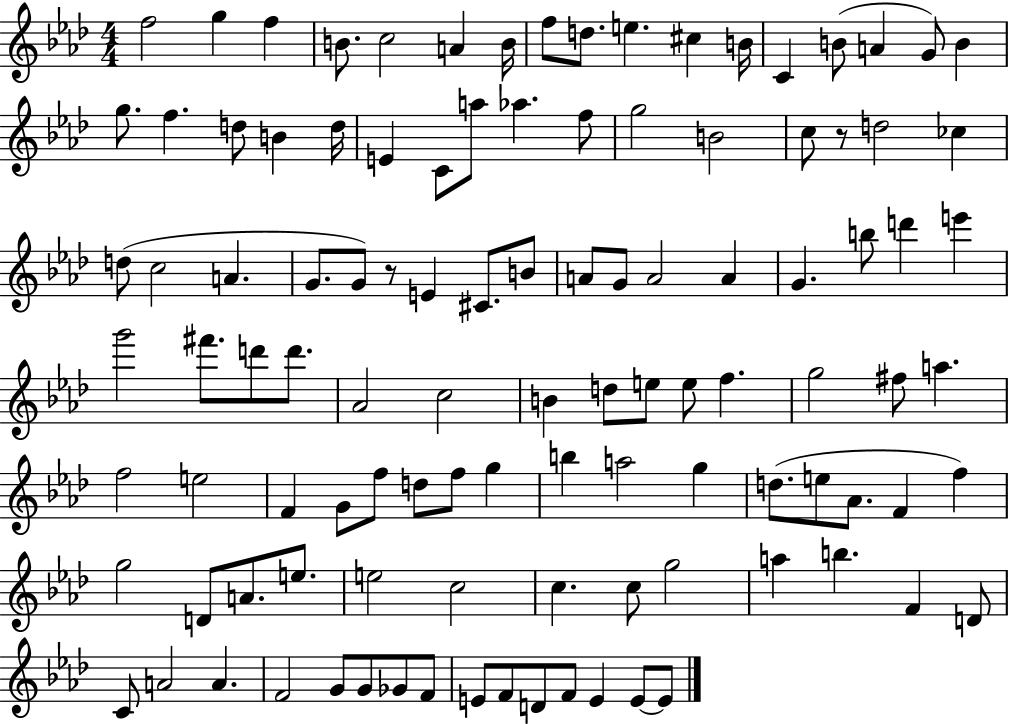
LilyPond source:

{
  \clef treble
  \numericTimeSignature
  \time 4/4
  \key aes \major
  f''2 g''4 f''4 | b'8. c''2 a'4 b'16 | f''8 d''8. e''4. cis''4 b'16 | c'4 b'8( a'4 g'8) b'4 | \break g''8. f''4. d''8 b'4 d''16 | e'4 c'8 a''8 aes''4. f''8 | g''2 b'2 | c''8 r8 d''2 ces''4 | \break d''8( c''2 a'4. | g'8. g'8) r8 e'4 cis'8. b'8 | a'8 g'8 a'2 a'4 | g'4. b''8 d'''4 e'''4 | \break g'''2 fis'''8. d'''8 d'''8. | aes'2 c''2 | b'4 d''8 e''8 e''8 f''4. | g''2 fis''8 a''4. | \break f''2 e''2 | f'4 g'8 f''8 d''8 f''8 g''4 | b''4 a''2 g''4 | d''8.( e''8 aes'8. f'4 f''4) | \break g''2 d'8 a'8. e''8. | e''2 c''2 | c''4. c''8 g''2 | a''4 b''4. f'4 d'8 | \break c'8 a'2 a'4. | f'2 g'8 g'8 ges'8 f'8 | e'8 f'8 d'8 f'8 e'4 e'8~ e'8 | \bar "|."
}